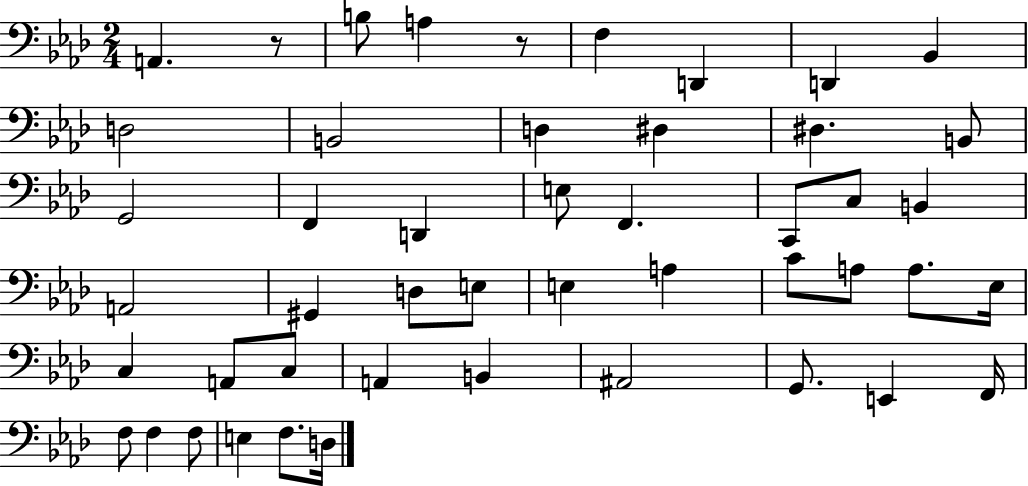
X:1
T:
M:2/4
L:1/8
K:Ab clef=bass
=A,,3 z | =B, =A,2 z | F,2 =D,,2 | =D,,2 B,,2 |
=D,4 | =B,,4 | =D,2 ^D,2 | ^D,3 =B,, |
G,,4 | F,,2 =D,,2 | =E, F,,3 | C,, C, =B,,2 |
=A,,4 | ^G,,2 =D, =E, | =E,2 =A,2 | C =A, =A,3/2 E,/2 |
C,2 =A,, C, | =A,,2 =B,,2 | ^A,,4 | G,,3/2 =E,,2 F,,/2 |
F, F,2 F, | =E,2 F,3/2 =D,/2 |]